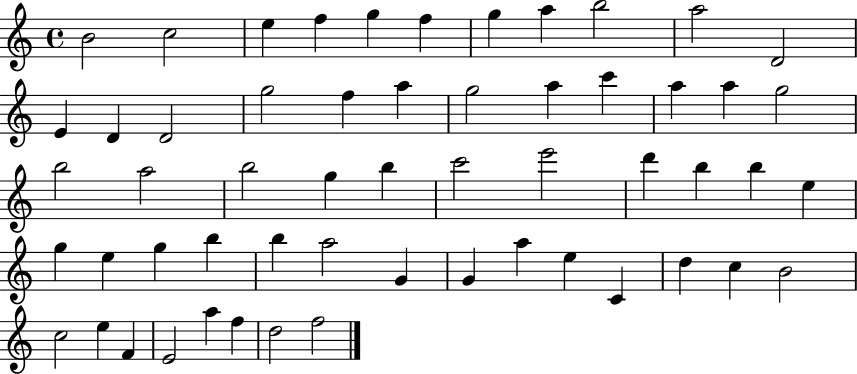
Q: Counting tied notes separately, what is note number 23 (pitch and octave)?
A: G5